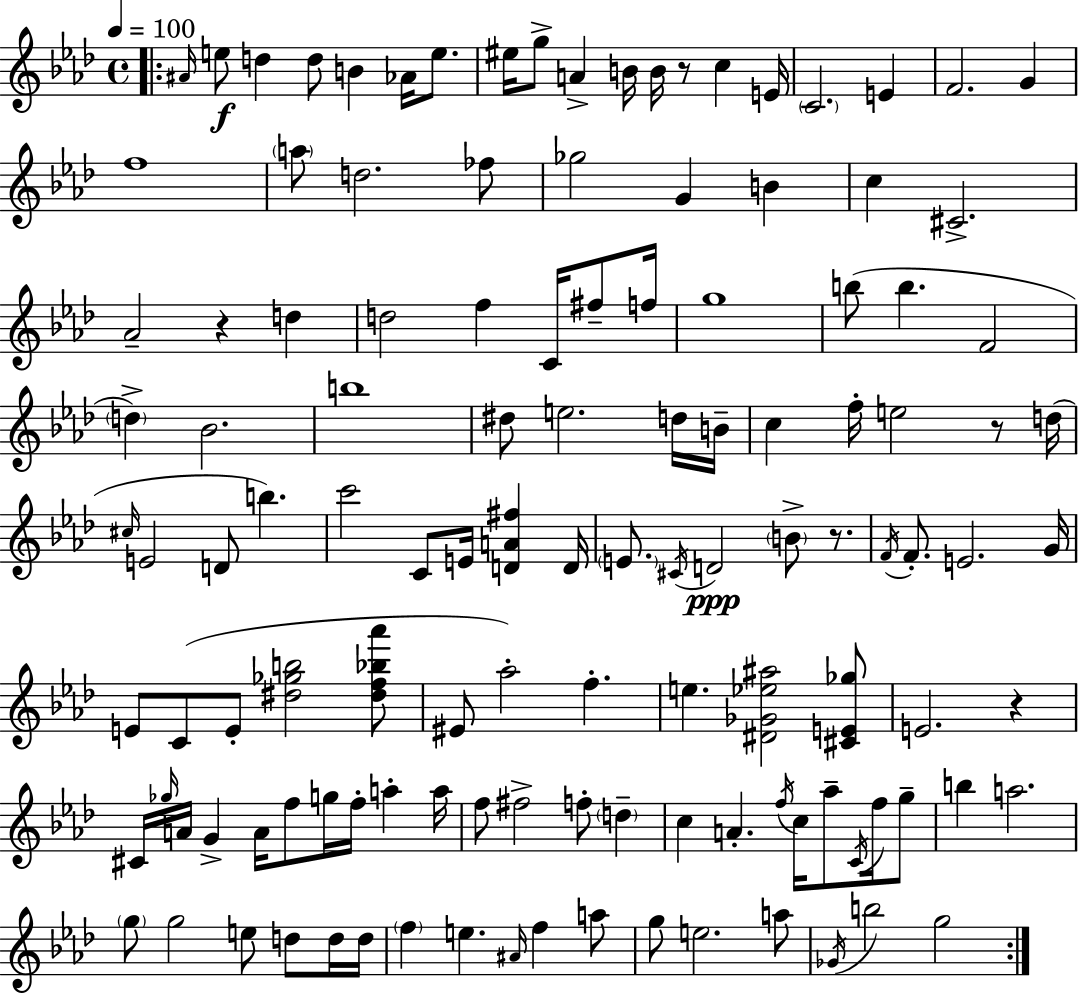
{
  \clef treble
  \time 4/4
  \defaultTimeSignature
  \key aes \major
  \tempo 4 = 100
  \repeat volta 2 { \bar ".|:" \grace { ais'16 }\f e''8 d''4 d''8 b'4 aes'16 e''8. | eis''16 g''8-> a'4-> b'16 b'16 r8 c''4 e'16 | \parenthesize c'2. e'4 | f'2. g'4 | \break f''1 | \parenthesize a''8 d''2. fes''8 | ges''2 g'4 b'4 | c''4 cis'2.-> | \break aes'2-- r4 d''4 | d''2 f''4 c'16 fis''8-- f''16 | g''1 | b''8( b''4. f'2 | \break \parenthesize d''4->) bes'2. | b''1 | dis''8 e''2. d''16 b'16-- | c''4 f''16-. e''2 r8 d''16( | \break \grace { cis''16 } e'2 d'8 b''4.) | c'''2 c'8 e'16 <d' a' fis''>4 d'16 | \parenthesize e'8. \acciaccatura { cis'16 }\ppp d'2 \parenthesize b'8-> r8. | \acciaccatura { f'16 } f'8.-. e'2. g'16 | \break e'8 c'8( e'8-. <dis'' ges'' b''>2 <dis'' f'' bes'' aes'''>8 | eis'8 aes''2-.) f''4.-. | e''4. <dis' ges' ees'' ais''>2 <cis' e' ges''>8 | e'2. r4 | \break cis'16 \grace { ges''16 } a'16 g'4-> a'16 f''8 g''16 f''16-. a''4-. a''16 | f''8 fis''2-> f''8-. \parenthesize d''4-- | c''4 a'4.-. \acciaccatura { f''16 } c''16 aes''8-- \acciaccatura { c'16 } f''16 g''8-- | b''4 a''2. | \break \parenthesize g''8 g''2 e''8 d''8 d''16 d''16 | \parenthesize f''4 e''4. \grace { ais'16 } f''4 a''8 | g''8 e''2. a''8 | \acciaccatura { ges'16 } b''2 g''2 | \break }
}